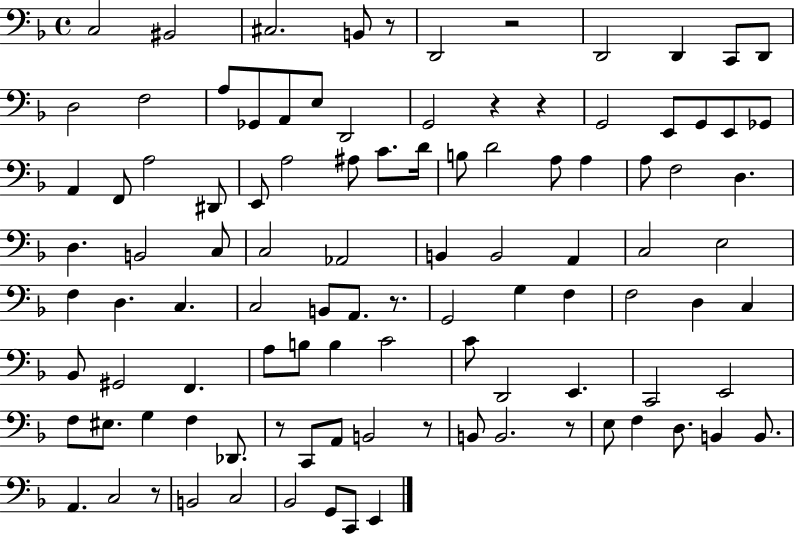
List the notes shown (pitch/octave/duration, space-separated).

C3/h B#2/h C#3/h. B2/e R/e D2/h R/h D2/h D2/q C2/e D2/e D3/h F3/h A3/e Gb2/e A2/e E3/e D2/h G2/h R/q R/q G2/h E2/e G2/e E2/e Gb2/e A2/q F2/e A3/h D#2/e E2/e A3/h A#3/e C4/e. D4/s B3/e D4/h A3/e A3/q A3/e F3/h D3/q. D3/q. B2/h C3/e C3/h Ab2/h B2/q B2/h A2/q C3/h E3/h F3/q D3/q. C3/q. C3/h B2/e A2/e. R/e. G2/h G3/q F3/q F3/h D3/q C3/q Bb2/e G#2/h F2/q. A3/e B3/e B3/q C4/h C4/e D2/h E2/q. C2/h E2/h F3/e E#3/e. G3/q F3/q Db2/e. R/e C2/e A2/e B2/h R/e B2/e B2/h. R/e E3/e F3/q D3/e. B2/q B2/e. A2/q. C3/h R/e B2/h C3/h Bb2/h G2/e C2/e E2/q